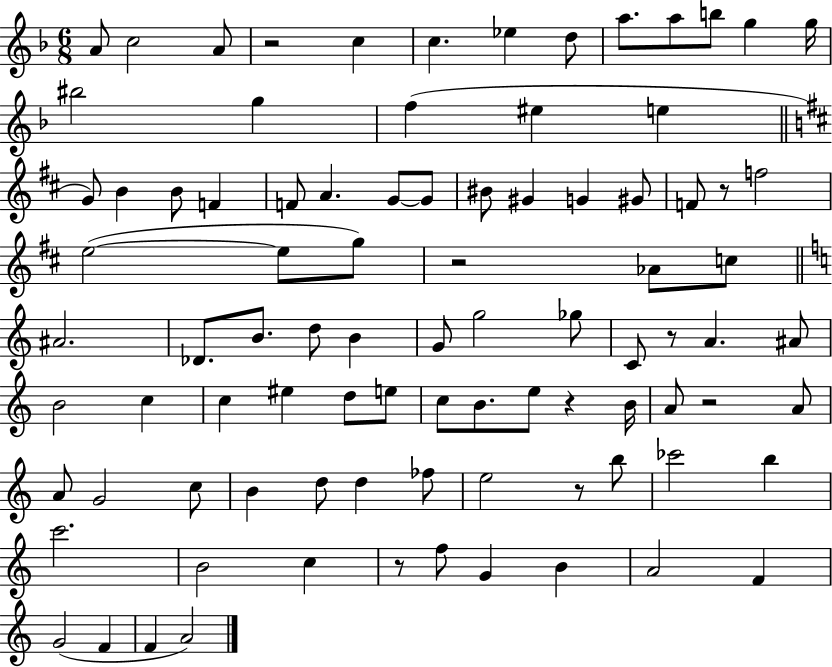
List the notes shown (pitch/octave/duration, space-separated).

A4/e C5/h A4/e R/h C5/q C5/q. Eb5/q D5/e A5/e. A5/e B5/e G5/q G5/s B#5/h G5/q F5/q E#5/q E5/q G4/e B4/q B4/e F4/q F4/e A4/q. G4/e G4/e B#4/e G#4/q G4/q G#4/e F4/e R/e F5/h E5/h E5/e G5/e R/h Ab4/e C5/e A#4/h. Db4/e. B4/e. D5/e B4/q G4/e G5/h Gb5/e C4/e R/e A4/q. A#4/e B4/h C5/q C5/q E#5/q D5/e E5/e C5/e B4/e. E5/e R/q B4/s A4/e R/h A4/e A4/e G4/h C5/e B4/q D5/e D5/q Fb5/e E5/h R/e B5/e Cb6/h B5/q C6/h. B4/h C5/q R/e F5/e G4/q B4/q A4/h F4/q G4/h F4/q F4/q A4/h